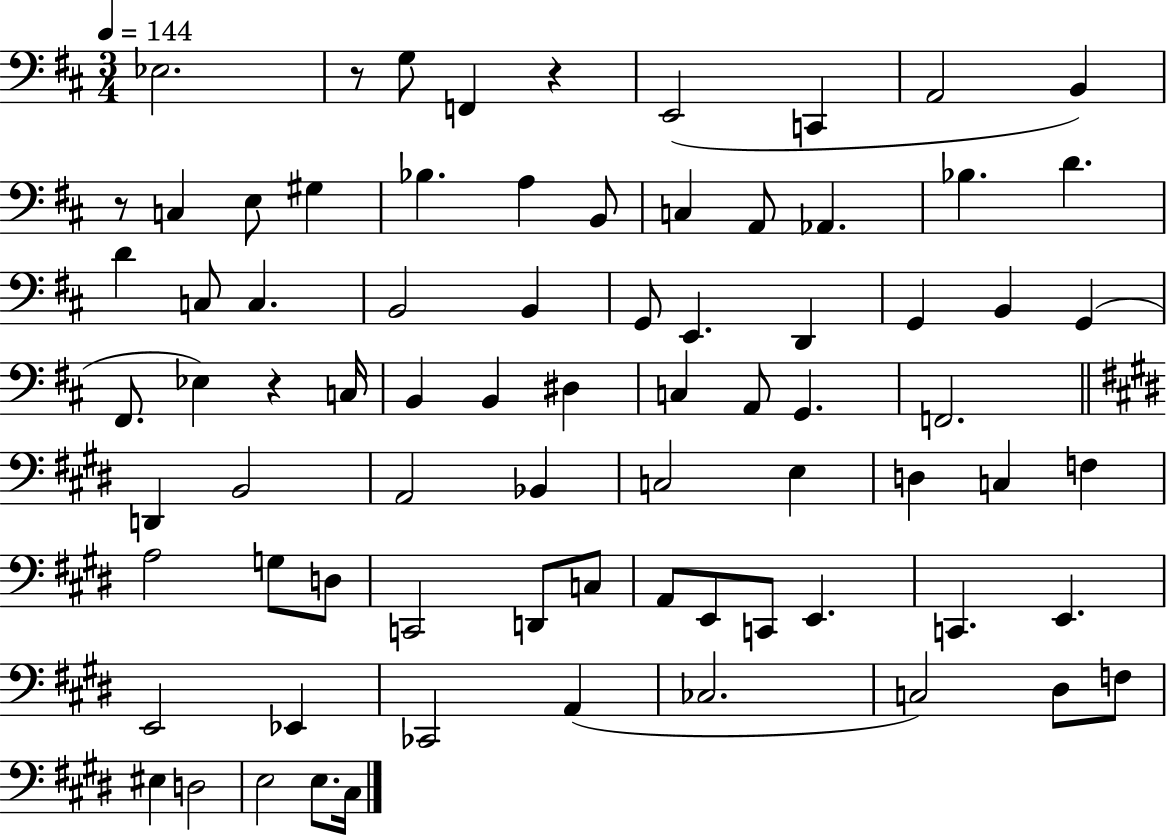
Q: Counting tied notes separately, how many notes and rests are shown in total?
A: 77